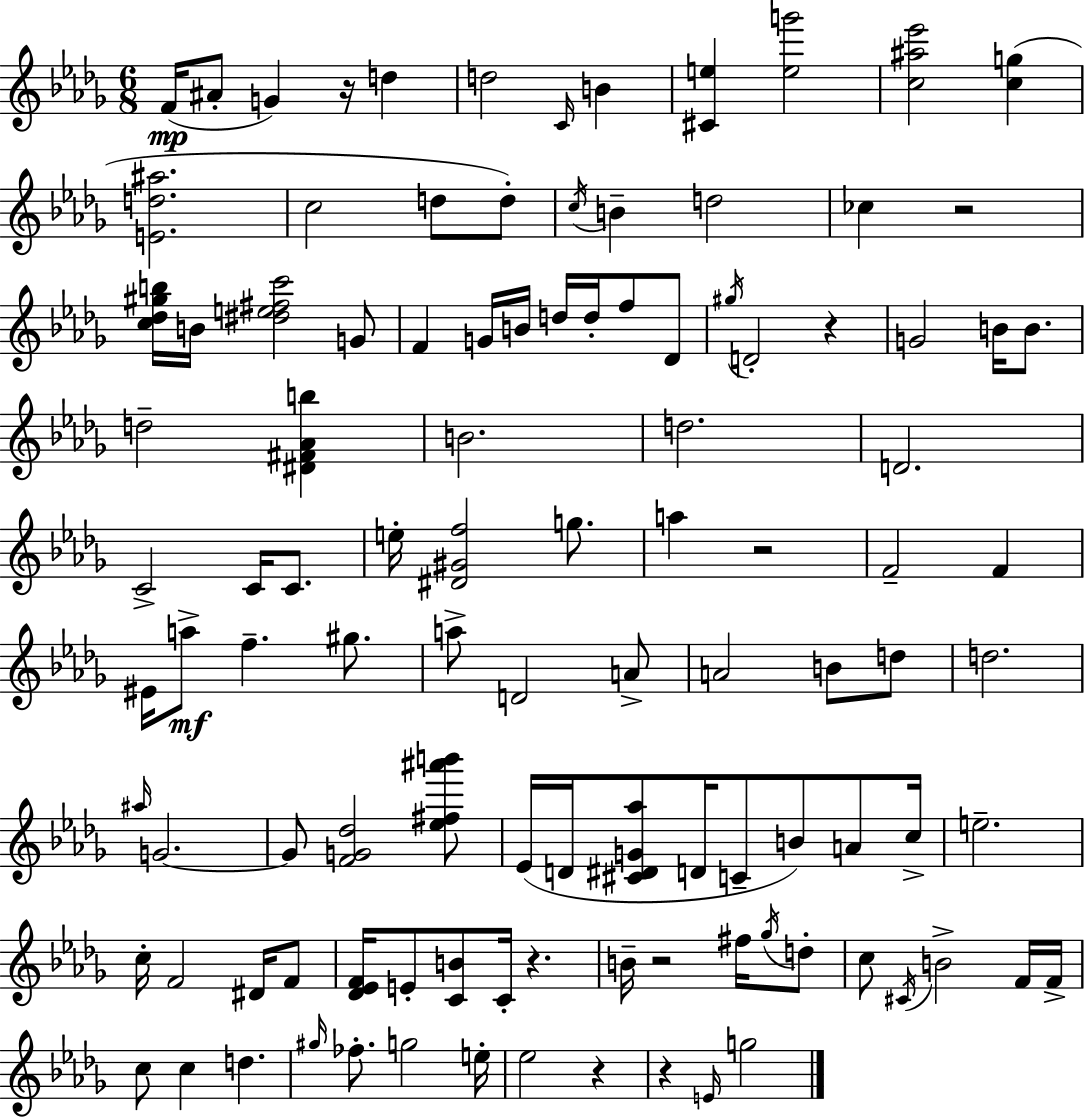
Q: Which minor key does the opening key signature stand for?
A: Bb minor